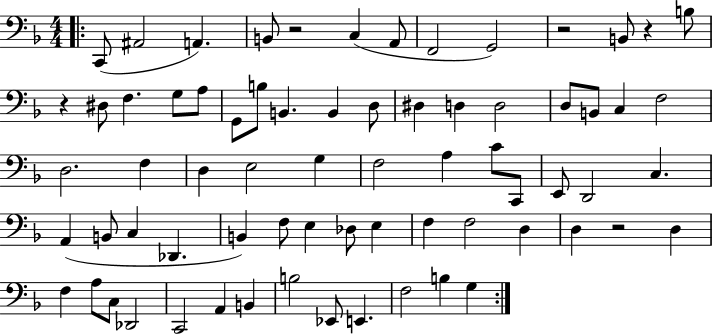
C2/e A#2/h A2/q. B2/e R/h C3/q A2/e F2/h G2/h R/h B2/e R/q B3/e R/q D#3/e F3/q. G3/e A3/e G2/e B3/e B2/q. B2/q D3/e D#3/q D3/q D3/h D3/e B2/e C3/q F3/h D3/h. F3/q D3/q E3/h G3/q F3/h A3/q C4/e C2/e E2/e D2/h C3/q. A2/q B2/e C3/q Db2/q. B2/q F3/e E3/q Db3/e E3/q F3/q F3/h D3/q D3/q R/h D3/q F3/q A3/e C3/e Db2/h C2/h A2/q B2/q B3/h Eb2/e E2/q. F3/h B3/q G3/q